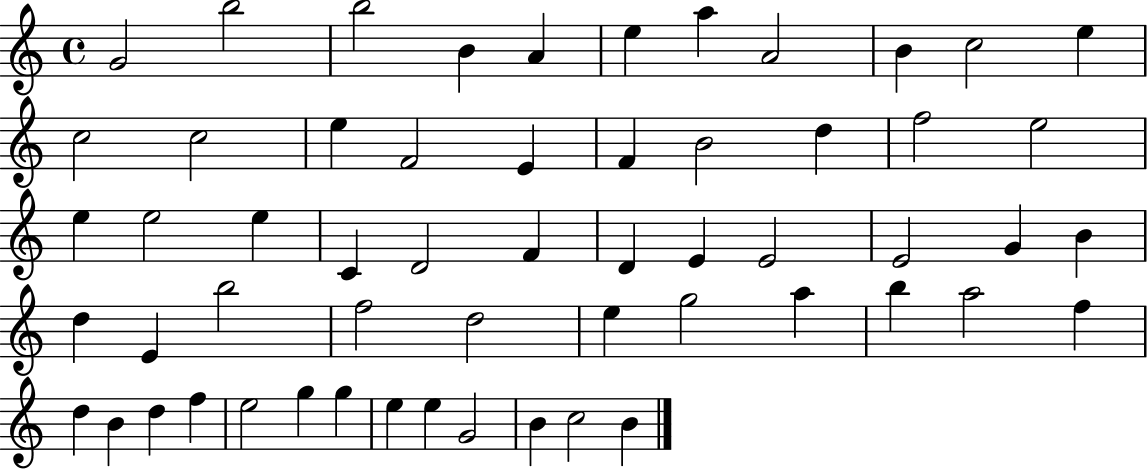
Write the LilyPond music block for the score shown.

{
  \clef treble
  \time 4/4
  \defaultTimeSignature
  \key c \major
  g'2 b''2 | b''2 b'4 a'4 | e''4 a''4 a'2 | b'4 c''2 e''4 | \break c''2 c''2 | e''4 f'2 e'4 | f'4 b'2 d''4 | f''2 e''2 | \break e''4 e''2 e''4 | c'4 d'2 f'4 | d'4 e'4 e'2 | e'2 g'4 b'4 | \break d''4 e'4 b''2 | f''2 d''2 | e''4 g''2 a''4 | b''4 a''2 f''4 | \break d''4 b'4 d''4 f''4 | e''2 g''4 g''4 | e''4 e''4 g'2 | b'4 c''2 b'4 | \break \bar "|."
}